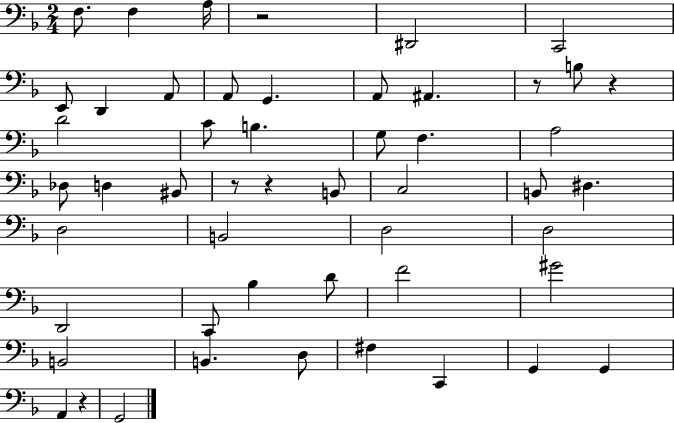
F3/e. F3/q A3/s R/h D#2/h C2/h E2/e D2/q A2/e A2/e G2/q. A2/e A#2/q. R/e B3/e R/q D4/h C4/e B3/q. G3/e F3/q. A3/h Db3/e D3/q B#2/e R/e R/q B2/e C3/h B2/e D#3/q. D3/h B2/h D3/h D3/h D2/h C2/e Bb3/q D4/e F4/h G#4/h B2/h B2/q. D3/e F#3/q C2/q G2/q G2/q A2/q R/q G2/h